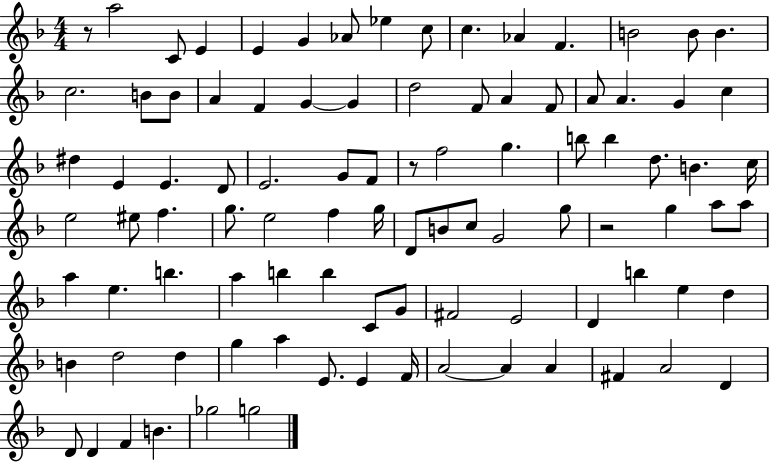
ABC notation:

X:1
T:
M:4/4
L:1/8
K:F
z a4 C E2 | E2 G2 _A _e2 c | c3 _A2 F3 | =B4 =B =B3 |
c6 =B =B | A2 F2 G2- G2 | d4 F A2 F | A A3 G2 c2 |
^d2 E2 E3 =D | E6 G F | z f4 g3 | =b =b2 d3/2 =B3 c/2 |
e4 ^e f3 | g3/2 e4 f2 g/2 | D =B c G4 g | z4 g2 a a |
a2 e3 =b3 | a2 =b2 =b2 C G | ^F4 E4 | D2 =b2 e2 d2 |
=B2 d4 d2 | g2 a2 E3/2 E2 F/2 | A4- A2 A2 | ^F2 A4 D2 |
D D2 F2 =B3 | _g4 =g4 |]